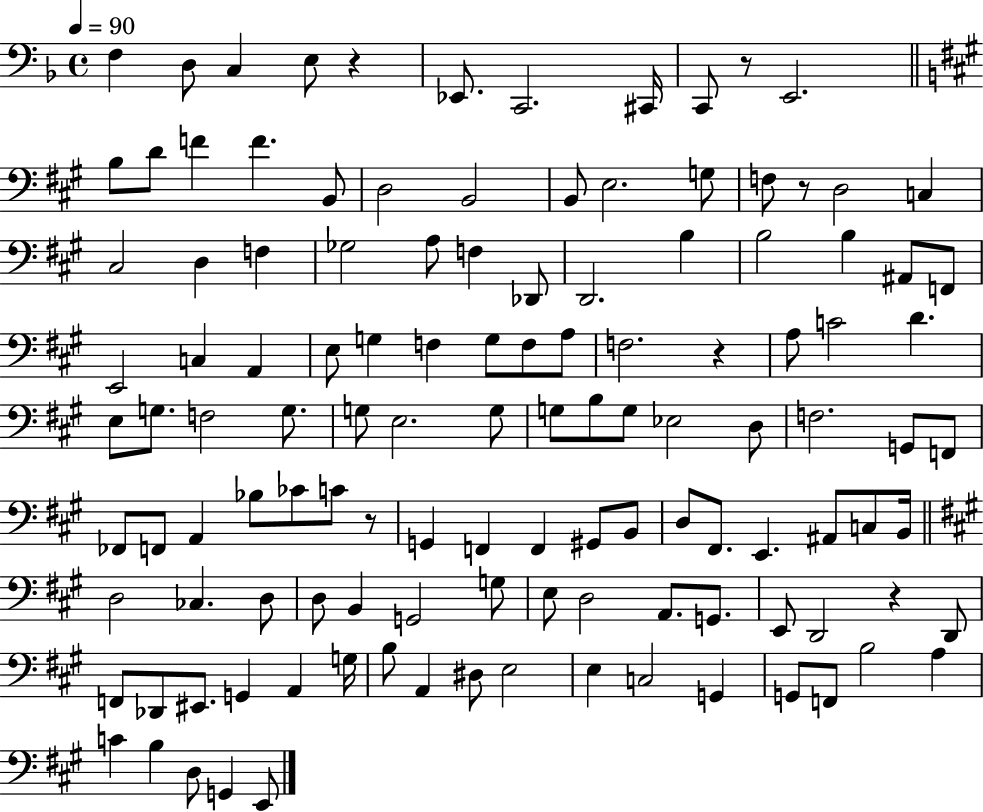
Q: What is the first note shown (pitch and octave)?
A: F3